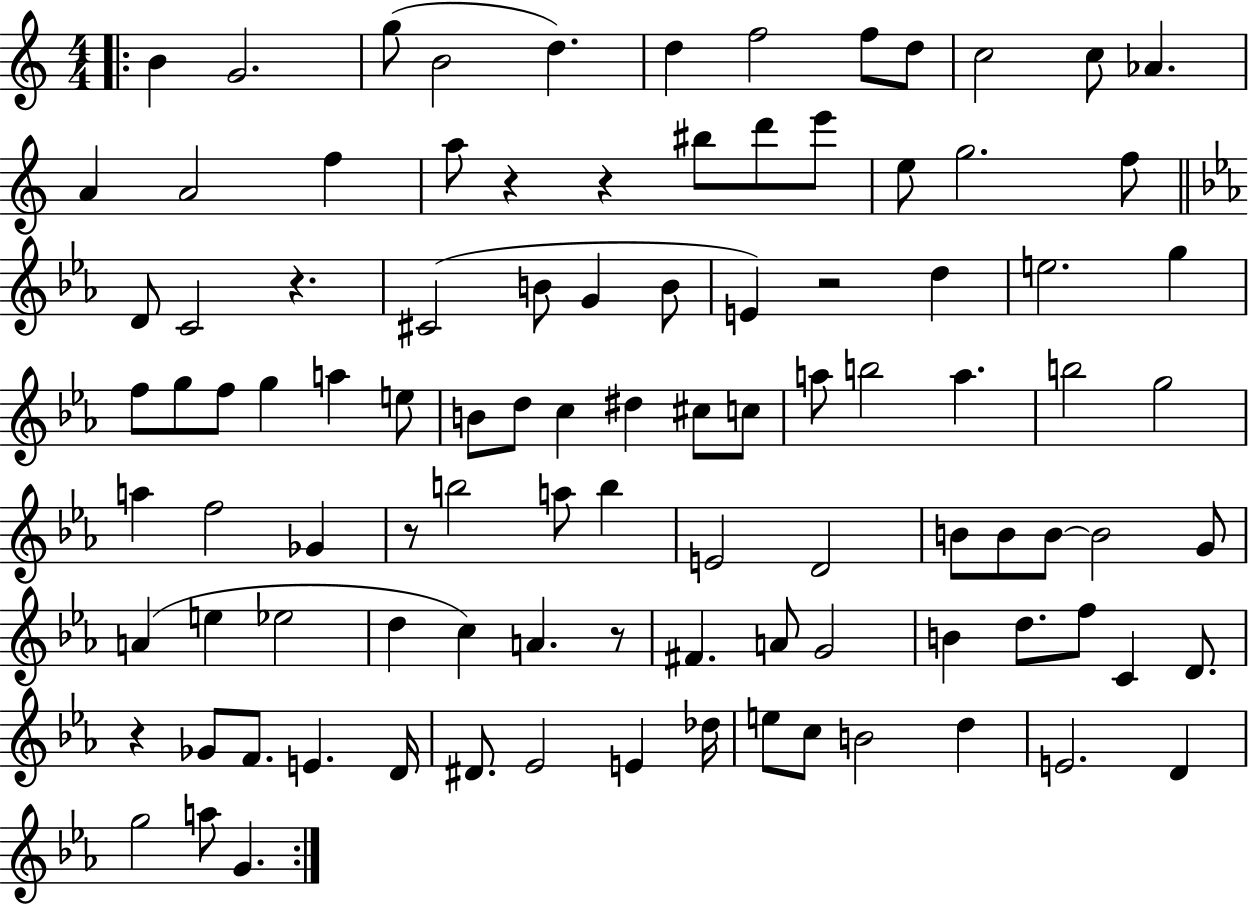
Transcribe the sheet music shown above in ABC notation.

X:1
T:
M:4/4
L:1/8
K:C
|: B2 G6 | (g B4 d3) | d2 f4 f d | c4 c _A3 |
A2 A4 f2 | a z2 z2 ^b d' e' | e g6 f ||
K:Cm
D C4 z3 | (^C4 =B G2 =B | =E2) z4 d2 | =e6 g2 |
f g f g2 =a2 =e | =B d c2 ^d2 ^c =c | =a =b4 =a3 | =b4 g4 |
=a2 f4 _G2 | z =b4 =a =b2 | =E4 D4 | =B =B =B- =B4 G |
(=A2 =e2 _e4 | d2 c2) =A3 z | ^F3 =A G4 | =B2 d3/2 f C2 D3/2 |
z2 _G F3/2 =E3 D/2 | ^D3/2 E4 =E2 _d/2 | =e c =B4 d2 | =E6 D2 |
g4 =a G3 :|